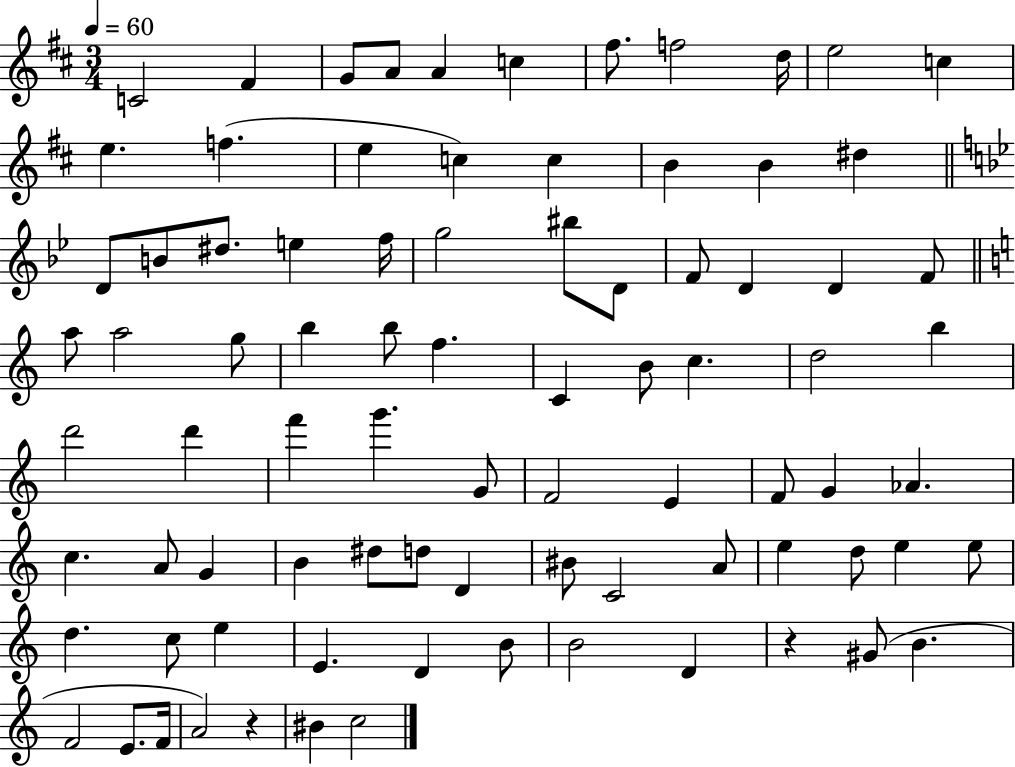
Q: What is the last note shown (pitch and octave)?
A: C5